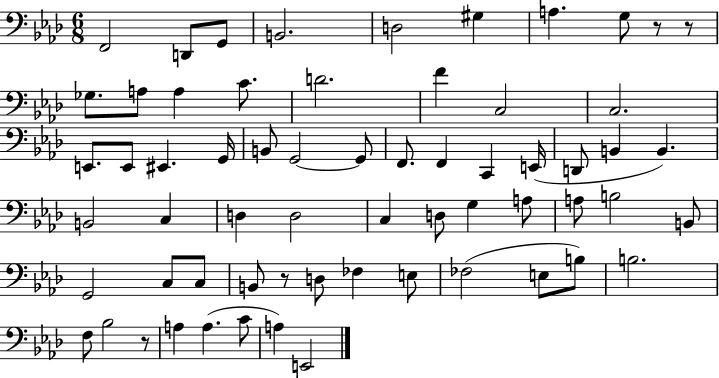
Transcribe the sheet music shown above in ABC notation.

X:1
T:
M:6/8
L:1/8
K:Ab clef=bass
F,,4 =D,, G,, | =B,,6 | =D,4 ^G,2 | =A,3 G, z z |
_G,3/2 =A, =A,2 C3/2 | =D6 | F2 C,4 | C,6 |
=E,,3/2 =E,, ^E,,3 G,,/2 | =B,, G,,4- G,, | F,,3/2 F,,2 C,,2 (=E,,/2 | =D,, =B,,2 =B,,3) |
=B,,4 C,2 | =D,2 =D,4 | C,2 =D, G,2 =A, | =A, =B,4 =B,, |
G,,4 C, C, | =B,, z =D, _F,2 =E, | (_F,4 =E, =B,) | =B,6 |
F, B,4 z | =A,2 (=A,3 C | =A,2) =E,,4 |]